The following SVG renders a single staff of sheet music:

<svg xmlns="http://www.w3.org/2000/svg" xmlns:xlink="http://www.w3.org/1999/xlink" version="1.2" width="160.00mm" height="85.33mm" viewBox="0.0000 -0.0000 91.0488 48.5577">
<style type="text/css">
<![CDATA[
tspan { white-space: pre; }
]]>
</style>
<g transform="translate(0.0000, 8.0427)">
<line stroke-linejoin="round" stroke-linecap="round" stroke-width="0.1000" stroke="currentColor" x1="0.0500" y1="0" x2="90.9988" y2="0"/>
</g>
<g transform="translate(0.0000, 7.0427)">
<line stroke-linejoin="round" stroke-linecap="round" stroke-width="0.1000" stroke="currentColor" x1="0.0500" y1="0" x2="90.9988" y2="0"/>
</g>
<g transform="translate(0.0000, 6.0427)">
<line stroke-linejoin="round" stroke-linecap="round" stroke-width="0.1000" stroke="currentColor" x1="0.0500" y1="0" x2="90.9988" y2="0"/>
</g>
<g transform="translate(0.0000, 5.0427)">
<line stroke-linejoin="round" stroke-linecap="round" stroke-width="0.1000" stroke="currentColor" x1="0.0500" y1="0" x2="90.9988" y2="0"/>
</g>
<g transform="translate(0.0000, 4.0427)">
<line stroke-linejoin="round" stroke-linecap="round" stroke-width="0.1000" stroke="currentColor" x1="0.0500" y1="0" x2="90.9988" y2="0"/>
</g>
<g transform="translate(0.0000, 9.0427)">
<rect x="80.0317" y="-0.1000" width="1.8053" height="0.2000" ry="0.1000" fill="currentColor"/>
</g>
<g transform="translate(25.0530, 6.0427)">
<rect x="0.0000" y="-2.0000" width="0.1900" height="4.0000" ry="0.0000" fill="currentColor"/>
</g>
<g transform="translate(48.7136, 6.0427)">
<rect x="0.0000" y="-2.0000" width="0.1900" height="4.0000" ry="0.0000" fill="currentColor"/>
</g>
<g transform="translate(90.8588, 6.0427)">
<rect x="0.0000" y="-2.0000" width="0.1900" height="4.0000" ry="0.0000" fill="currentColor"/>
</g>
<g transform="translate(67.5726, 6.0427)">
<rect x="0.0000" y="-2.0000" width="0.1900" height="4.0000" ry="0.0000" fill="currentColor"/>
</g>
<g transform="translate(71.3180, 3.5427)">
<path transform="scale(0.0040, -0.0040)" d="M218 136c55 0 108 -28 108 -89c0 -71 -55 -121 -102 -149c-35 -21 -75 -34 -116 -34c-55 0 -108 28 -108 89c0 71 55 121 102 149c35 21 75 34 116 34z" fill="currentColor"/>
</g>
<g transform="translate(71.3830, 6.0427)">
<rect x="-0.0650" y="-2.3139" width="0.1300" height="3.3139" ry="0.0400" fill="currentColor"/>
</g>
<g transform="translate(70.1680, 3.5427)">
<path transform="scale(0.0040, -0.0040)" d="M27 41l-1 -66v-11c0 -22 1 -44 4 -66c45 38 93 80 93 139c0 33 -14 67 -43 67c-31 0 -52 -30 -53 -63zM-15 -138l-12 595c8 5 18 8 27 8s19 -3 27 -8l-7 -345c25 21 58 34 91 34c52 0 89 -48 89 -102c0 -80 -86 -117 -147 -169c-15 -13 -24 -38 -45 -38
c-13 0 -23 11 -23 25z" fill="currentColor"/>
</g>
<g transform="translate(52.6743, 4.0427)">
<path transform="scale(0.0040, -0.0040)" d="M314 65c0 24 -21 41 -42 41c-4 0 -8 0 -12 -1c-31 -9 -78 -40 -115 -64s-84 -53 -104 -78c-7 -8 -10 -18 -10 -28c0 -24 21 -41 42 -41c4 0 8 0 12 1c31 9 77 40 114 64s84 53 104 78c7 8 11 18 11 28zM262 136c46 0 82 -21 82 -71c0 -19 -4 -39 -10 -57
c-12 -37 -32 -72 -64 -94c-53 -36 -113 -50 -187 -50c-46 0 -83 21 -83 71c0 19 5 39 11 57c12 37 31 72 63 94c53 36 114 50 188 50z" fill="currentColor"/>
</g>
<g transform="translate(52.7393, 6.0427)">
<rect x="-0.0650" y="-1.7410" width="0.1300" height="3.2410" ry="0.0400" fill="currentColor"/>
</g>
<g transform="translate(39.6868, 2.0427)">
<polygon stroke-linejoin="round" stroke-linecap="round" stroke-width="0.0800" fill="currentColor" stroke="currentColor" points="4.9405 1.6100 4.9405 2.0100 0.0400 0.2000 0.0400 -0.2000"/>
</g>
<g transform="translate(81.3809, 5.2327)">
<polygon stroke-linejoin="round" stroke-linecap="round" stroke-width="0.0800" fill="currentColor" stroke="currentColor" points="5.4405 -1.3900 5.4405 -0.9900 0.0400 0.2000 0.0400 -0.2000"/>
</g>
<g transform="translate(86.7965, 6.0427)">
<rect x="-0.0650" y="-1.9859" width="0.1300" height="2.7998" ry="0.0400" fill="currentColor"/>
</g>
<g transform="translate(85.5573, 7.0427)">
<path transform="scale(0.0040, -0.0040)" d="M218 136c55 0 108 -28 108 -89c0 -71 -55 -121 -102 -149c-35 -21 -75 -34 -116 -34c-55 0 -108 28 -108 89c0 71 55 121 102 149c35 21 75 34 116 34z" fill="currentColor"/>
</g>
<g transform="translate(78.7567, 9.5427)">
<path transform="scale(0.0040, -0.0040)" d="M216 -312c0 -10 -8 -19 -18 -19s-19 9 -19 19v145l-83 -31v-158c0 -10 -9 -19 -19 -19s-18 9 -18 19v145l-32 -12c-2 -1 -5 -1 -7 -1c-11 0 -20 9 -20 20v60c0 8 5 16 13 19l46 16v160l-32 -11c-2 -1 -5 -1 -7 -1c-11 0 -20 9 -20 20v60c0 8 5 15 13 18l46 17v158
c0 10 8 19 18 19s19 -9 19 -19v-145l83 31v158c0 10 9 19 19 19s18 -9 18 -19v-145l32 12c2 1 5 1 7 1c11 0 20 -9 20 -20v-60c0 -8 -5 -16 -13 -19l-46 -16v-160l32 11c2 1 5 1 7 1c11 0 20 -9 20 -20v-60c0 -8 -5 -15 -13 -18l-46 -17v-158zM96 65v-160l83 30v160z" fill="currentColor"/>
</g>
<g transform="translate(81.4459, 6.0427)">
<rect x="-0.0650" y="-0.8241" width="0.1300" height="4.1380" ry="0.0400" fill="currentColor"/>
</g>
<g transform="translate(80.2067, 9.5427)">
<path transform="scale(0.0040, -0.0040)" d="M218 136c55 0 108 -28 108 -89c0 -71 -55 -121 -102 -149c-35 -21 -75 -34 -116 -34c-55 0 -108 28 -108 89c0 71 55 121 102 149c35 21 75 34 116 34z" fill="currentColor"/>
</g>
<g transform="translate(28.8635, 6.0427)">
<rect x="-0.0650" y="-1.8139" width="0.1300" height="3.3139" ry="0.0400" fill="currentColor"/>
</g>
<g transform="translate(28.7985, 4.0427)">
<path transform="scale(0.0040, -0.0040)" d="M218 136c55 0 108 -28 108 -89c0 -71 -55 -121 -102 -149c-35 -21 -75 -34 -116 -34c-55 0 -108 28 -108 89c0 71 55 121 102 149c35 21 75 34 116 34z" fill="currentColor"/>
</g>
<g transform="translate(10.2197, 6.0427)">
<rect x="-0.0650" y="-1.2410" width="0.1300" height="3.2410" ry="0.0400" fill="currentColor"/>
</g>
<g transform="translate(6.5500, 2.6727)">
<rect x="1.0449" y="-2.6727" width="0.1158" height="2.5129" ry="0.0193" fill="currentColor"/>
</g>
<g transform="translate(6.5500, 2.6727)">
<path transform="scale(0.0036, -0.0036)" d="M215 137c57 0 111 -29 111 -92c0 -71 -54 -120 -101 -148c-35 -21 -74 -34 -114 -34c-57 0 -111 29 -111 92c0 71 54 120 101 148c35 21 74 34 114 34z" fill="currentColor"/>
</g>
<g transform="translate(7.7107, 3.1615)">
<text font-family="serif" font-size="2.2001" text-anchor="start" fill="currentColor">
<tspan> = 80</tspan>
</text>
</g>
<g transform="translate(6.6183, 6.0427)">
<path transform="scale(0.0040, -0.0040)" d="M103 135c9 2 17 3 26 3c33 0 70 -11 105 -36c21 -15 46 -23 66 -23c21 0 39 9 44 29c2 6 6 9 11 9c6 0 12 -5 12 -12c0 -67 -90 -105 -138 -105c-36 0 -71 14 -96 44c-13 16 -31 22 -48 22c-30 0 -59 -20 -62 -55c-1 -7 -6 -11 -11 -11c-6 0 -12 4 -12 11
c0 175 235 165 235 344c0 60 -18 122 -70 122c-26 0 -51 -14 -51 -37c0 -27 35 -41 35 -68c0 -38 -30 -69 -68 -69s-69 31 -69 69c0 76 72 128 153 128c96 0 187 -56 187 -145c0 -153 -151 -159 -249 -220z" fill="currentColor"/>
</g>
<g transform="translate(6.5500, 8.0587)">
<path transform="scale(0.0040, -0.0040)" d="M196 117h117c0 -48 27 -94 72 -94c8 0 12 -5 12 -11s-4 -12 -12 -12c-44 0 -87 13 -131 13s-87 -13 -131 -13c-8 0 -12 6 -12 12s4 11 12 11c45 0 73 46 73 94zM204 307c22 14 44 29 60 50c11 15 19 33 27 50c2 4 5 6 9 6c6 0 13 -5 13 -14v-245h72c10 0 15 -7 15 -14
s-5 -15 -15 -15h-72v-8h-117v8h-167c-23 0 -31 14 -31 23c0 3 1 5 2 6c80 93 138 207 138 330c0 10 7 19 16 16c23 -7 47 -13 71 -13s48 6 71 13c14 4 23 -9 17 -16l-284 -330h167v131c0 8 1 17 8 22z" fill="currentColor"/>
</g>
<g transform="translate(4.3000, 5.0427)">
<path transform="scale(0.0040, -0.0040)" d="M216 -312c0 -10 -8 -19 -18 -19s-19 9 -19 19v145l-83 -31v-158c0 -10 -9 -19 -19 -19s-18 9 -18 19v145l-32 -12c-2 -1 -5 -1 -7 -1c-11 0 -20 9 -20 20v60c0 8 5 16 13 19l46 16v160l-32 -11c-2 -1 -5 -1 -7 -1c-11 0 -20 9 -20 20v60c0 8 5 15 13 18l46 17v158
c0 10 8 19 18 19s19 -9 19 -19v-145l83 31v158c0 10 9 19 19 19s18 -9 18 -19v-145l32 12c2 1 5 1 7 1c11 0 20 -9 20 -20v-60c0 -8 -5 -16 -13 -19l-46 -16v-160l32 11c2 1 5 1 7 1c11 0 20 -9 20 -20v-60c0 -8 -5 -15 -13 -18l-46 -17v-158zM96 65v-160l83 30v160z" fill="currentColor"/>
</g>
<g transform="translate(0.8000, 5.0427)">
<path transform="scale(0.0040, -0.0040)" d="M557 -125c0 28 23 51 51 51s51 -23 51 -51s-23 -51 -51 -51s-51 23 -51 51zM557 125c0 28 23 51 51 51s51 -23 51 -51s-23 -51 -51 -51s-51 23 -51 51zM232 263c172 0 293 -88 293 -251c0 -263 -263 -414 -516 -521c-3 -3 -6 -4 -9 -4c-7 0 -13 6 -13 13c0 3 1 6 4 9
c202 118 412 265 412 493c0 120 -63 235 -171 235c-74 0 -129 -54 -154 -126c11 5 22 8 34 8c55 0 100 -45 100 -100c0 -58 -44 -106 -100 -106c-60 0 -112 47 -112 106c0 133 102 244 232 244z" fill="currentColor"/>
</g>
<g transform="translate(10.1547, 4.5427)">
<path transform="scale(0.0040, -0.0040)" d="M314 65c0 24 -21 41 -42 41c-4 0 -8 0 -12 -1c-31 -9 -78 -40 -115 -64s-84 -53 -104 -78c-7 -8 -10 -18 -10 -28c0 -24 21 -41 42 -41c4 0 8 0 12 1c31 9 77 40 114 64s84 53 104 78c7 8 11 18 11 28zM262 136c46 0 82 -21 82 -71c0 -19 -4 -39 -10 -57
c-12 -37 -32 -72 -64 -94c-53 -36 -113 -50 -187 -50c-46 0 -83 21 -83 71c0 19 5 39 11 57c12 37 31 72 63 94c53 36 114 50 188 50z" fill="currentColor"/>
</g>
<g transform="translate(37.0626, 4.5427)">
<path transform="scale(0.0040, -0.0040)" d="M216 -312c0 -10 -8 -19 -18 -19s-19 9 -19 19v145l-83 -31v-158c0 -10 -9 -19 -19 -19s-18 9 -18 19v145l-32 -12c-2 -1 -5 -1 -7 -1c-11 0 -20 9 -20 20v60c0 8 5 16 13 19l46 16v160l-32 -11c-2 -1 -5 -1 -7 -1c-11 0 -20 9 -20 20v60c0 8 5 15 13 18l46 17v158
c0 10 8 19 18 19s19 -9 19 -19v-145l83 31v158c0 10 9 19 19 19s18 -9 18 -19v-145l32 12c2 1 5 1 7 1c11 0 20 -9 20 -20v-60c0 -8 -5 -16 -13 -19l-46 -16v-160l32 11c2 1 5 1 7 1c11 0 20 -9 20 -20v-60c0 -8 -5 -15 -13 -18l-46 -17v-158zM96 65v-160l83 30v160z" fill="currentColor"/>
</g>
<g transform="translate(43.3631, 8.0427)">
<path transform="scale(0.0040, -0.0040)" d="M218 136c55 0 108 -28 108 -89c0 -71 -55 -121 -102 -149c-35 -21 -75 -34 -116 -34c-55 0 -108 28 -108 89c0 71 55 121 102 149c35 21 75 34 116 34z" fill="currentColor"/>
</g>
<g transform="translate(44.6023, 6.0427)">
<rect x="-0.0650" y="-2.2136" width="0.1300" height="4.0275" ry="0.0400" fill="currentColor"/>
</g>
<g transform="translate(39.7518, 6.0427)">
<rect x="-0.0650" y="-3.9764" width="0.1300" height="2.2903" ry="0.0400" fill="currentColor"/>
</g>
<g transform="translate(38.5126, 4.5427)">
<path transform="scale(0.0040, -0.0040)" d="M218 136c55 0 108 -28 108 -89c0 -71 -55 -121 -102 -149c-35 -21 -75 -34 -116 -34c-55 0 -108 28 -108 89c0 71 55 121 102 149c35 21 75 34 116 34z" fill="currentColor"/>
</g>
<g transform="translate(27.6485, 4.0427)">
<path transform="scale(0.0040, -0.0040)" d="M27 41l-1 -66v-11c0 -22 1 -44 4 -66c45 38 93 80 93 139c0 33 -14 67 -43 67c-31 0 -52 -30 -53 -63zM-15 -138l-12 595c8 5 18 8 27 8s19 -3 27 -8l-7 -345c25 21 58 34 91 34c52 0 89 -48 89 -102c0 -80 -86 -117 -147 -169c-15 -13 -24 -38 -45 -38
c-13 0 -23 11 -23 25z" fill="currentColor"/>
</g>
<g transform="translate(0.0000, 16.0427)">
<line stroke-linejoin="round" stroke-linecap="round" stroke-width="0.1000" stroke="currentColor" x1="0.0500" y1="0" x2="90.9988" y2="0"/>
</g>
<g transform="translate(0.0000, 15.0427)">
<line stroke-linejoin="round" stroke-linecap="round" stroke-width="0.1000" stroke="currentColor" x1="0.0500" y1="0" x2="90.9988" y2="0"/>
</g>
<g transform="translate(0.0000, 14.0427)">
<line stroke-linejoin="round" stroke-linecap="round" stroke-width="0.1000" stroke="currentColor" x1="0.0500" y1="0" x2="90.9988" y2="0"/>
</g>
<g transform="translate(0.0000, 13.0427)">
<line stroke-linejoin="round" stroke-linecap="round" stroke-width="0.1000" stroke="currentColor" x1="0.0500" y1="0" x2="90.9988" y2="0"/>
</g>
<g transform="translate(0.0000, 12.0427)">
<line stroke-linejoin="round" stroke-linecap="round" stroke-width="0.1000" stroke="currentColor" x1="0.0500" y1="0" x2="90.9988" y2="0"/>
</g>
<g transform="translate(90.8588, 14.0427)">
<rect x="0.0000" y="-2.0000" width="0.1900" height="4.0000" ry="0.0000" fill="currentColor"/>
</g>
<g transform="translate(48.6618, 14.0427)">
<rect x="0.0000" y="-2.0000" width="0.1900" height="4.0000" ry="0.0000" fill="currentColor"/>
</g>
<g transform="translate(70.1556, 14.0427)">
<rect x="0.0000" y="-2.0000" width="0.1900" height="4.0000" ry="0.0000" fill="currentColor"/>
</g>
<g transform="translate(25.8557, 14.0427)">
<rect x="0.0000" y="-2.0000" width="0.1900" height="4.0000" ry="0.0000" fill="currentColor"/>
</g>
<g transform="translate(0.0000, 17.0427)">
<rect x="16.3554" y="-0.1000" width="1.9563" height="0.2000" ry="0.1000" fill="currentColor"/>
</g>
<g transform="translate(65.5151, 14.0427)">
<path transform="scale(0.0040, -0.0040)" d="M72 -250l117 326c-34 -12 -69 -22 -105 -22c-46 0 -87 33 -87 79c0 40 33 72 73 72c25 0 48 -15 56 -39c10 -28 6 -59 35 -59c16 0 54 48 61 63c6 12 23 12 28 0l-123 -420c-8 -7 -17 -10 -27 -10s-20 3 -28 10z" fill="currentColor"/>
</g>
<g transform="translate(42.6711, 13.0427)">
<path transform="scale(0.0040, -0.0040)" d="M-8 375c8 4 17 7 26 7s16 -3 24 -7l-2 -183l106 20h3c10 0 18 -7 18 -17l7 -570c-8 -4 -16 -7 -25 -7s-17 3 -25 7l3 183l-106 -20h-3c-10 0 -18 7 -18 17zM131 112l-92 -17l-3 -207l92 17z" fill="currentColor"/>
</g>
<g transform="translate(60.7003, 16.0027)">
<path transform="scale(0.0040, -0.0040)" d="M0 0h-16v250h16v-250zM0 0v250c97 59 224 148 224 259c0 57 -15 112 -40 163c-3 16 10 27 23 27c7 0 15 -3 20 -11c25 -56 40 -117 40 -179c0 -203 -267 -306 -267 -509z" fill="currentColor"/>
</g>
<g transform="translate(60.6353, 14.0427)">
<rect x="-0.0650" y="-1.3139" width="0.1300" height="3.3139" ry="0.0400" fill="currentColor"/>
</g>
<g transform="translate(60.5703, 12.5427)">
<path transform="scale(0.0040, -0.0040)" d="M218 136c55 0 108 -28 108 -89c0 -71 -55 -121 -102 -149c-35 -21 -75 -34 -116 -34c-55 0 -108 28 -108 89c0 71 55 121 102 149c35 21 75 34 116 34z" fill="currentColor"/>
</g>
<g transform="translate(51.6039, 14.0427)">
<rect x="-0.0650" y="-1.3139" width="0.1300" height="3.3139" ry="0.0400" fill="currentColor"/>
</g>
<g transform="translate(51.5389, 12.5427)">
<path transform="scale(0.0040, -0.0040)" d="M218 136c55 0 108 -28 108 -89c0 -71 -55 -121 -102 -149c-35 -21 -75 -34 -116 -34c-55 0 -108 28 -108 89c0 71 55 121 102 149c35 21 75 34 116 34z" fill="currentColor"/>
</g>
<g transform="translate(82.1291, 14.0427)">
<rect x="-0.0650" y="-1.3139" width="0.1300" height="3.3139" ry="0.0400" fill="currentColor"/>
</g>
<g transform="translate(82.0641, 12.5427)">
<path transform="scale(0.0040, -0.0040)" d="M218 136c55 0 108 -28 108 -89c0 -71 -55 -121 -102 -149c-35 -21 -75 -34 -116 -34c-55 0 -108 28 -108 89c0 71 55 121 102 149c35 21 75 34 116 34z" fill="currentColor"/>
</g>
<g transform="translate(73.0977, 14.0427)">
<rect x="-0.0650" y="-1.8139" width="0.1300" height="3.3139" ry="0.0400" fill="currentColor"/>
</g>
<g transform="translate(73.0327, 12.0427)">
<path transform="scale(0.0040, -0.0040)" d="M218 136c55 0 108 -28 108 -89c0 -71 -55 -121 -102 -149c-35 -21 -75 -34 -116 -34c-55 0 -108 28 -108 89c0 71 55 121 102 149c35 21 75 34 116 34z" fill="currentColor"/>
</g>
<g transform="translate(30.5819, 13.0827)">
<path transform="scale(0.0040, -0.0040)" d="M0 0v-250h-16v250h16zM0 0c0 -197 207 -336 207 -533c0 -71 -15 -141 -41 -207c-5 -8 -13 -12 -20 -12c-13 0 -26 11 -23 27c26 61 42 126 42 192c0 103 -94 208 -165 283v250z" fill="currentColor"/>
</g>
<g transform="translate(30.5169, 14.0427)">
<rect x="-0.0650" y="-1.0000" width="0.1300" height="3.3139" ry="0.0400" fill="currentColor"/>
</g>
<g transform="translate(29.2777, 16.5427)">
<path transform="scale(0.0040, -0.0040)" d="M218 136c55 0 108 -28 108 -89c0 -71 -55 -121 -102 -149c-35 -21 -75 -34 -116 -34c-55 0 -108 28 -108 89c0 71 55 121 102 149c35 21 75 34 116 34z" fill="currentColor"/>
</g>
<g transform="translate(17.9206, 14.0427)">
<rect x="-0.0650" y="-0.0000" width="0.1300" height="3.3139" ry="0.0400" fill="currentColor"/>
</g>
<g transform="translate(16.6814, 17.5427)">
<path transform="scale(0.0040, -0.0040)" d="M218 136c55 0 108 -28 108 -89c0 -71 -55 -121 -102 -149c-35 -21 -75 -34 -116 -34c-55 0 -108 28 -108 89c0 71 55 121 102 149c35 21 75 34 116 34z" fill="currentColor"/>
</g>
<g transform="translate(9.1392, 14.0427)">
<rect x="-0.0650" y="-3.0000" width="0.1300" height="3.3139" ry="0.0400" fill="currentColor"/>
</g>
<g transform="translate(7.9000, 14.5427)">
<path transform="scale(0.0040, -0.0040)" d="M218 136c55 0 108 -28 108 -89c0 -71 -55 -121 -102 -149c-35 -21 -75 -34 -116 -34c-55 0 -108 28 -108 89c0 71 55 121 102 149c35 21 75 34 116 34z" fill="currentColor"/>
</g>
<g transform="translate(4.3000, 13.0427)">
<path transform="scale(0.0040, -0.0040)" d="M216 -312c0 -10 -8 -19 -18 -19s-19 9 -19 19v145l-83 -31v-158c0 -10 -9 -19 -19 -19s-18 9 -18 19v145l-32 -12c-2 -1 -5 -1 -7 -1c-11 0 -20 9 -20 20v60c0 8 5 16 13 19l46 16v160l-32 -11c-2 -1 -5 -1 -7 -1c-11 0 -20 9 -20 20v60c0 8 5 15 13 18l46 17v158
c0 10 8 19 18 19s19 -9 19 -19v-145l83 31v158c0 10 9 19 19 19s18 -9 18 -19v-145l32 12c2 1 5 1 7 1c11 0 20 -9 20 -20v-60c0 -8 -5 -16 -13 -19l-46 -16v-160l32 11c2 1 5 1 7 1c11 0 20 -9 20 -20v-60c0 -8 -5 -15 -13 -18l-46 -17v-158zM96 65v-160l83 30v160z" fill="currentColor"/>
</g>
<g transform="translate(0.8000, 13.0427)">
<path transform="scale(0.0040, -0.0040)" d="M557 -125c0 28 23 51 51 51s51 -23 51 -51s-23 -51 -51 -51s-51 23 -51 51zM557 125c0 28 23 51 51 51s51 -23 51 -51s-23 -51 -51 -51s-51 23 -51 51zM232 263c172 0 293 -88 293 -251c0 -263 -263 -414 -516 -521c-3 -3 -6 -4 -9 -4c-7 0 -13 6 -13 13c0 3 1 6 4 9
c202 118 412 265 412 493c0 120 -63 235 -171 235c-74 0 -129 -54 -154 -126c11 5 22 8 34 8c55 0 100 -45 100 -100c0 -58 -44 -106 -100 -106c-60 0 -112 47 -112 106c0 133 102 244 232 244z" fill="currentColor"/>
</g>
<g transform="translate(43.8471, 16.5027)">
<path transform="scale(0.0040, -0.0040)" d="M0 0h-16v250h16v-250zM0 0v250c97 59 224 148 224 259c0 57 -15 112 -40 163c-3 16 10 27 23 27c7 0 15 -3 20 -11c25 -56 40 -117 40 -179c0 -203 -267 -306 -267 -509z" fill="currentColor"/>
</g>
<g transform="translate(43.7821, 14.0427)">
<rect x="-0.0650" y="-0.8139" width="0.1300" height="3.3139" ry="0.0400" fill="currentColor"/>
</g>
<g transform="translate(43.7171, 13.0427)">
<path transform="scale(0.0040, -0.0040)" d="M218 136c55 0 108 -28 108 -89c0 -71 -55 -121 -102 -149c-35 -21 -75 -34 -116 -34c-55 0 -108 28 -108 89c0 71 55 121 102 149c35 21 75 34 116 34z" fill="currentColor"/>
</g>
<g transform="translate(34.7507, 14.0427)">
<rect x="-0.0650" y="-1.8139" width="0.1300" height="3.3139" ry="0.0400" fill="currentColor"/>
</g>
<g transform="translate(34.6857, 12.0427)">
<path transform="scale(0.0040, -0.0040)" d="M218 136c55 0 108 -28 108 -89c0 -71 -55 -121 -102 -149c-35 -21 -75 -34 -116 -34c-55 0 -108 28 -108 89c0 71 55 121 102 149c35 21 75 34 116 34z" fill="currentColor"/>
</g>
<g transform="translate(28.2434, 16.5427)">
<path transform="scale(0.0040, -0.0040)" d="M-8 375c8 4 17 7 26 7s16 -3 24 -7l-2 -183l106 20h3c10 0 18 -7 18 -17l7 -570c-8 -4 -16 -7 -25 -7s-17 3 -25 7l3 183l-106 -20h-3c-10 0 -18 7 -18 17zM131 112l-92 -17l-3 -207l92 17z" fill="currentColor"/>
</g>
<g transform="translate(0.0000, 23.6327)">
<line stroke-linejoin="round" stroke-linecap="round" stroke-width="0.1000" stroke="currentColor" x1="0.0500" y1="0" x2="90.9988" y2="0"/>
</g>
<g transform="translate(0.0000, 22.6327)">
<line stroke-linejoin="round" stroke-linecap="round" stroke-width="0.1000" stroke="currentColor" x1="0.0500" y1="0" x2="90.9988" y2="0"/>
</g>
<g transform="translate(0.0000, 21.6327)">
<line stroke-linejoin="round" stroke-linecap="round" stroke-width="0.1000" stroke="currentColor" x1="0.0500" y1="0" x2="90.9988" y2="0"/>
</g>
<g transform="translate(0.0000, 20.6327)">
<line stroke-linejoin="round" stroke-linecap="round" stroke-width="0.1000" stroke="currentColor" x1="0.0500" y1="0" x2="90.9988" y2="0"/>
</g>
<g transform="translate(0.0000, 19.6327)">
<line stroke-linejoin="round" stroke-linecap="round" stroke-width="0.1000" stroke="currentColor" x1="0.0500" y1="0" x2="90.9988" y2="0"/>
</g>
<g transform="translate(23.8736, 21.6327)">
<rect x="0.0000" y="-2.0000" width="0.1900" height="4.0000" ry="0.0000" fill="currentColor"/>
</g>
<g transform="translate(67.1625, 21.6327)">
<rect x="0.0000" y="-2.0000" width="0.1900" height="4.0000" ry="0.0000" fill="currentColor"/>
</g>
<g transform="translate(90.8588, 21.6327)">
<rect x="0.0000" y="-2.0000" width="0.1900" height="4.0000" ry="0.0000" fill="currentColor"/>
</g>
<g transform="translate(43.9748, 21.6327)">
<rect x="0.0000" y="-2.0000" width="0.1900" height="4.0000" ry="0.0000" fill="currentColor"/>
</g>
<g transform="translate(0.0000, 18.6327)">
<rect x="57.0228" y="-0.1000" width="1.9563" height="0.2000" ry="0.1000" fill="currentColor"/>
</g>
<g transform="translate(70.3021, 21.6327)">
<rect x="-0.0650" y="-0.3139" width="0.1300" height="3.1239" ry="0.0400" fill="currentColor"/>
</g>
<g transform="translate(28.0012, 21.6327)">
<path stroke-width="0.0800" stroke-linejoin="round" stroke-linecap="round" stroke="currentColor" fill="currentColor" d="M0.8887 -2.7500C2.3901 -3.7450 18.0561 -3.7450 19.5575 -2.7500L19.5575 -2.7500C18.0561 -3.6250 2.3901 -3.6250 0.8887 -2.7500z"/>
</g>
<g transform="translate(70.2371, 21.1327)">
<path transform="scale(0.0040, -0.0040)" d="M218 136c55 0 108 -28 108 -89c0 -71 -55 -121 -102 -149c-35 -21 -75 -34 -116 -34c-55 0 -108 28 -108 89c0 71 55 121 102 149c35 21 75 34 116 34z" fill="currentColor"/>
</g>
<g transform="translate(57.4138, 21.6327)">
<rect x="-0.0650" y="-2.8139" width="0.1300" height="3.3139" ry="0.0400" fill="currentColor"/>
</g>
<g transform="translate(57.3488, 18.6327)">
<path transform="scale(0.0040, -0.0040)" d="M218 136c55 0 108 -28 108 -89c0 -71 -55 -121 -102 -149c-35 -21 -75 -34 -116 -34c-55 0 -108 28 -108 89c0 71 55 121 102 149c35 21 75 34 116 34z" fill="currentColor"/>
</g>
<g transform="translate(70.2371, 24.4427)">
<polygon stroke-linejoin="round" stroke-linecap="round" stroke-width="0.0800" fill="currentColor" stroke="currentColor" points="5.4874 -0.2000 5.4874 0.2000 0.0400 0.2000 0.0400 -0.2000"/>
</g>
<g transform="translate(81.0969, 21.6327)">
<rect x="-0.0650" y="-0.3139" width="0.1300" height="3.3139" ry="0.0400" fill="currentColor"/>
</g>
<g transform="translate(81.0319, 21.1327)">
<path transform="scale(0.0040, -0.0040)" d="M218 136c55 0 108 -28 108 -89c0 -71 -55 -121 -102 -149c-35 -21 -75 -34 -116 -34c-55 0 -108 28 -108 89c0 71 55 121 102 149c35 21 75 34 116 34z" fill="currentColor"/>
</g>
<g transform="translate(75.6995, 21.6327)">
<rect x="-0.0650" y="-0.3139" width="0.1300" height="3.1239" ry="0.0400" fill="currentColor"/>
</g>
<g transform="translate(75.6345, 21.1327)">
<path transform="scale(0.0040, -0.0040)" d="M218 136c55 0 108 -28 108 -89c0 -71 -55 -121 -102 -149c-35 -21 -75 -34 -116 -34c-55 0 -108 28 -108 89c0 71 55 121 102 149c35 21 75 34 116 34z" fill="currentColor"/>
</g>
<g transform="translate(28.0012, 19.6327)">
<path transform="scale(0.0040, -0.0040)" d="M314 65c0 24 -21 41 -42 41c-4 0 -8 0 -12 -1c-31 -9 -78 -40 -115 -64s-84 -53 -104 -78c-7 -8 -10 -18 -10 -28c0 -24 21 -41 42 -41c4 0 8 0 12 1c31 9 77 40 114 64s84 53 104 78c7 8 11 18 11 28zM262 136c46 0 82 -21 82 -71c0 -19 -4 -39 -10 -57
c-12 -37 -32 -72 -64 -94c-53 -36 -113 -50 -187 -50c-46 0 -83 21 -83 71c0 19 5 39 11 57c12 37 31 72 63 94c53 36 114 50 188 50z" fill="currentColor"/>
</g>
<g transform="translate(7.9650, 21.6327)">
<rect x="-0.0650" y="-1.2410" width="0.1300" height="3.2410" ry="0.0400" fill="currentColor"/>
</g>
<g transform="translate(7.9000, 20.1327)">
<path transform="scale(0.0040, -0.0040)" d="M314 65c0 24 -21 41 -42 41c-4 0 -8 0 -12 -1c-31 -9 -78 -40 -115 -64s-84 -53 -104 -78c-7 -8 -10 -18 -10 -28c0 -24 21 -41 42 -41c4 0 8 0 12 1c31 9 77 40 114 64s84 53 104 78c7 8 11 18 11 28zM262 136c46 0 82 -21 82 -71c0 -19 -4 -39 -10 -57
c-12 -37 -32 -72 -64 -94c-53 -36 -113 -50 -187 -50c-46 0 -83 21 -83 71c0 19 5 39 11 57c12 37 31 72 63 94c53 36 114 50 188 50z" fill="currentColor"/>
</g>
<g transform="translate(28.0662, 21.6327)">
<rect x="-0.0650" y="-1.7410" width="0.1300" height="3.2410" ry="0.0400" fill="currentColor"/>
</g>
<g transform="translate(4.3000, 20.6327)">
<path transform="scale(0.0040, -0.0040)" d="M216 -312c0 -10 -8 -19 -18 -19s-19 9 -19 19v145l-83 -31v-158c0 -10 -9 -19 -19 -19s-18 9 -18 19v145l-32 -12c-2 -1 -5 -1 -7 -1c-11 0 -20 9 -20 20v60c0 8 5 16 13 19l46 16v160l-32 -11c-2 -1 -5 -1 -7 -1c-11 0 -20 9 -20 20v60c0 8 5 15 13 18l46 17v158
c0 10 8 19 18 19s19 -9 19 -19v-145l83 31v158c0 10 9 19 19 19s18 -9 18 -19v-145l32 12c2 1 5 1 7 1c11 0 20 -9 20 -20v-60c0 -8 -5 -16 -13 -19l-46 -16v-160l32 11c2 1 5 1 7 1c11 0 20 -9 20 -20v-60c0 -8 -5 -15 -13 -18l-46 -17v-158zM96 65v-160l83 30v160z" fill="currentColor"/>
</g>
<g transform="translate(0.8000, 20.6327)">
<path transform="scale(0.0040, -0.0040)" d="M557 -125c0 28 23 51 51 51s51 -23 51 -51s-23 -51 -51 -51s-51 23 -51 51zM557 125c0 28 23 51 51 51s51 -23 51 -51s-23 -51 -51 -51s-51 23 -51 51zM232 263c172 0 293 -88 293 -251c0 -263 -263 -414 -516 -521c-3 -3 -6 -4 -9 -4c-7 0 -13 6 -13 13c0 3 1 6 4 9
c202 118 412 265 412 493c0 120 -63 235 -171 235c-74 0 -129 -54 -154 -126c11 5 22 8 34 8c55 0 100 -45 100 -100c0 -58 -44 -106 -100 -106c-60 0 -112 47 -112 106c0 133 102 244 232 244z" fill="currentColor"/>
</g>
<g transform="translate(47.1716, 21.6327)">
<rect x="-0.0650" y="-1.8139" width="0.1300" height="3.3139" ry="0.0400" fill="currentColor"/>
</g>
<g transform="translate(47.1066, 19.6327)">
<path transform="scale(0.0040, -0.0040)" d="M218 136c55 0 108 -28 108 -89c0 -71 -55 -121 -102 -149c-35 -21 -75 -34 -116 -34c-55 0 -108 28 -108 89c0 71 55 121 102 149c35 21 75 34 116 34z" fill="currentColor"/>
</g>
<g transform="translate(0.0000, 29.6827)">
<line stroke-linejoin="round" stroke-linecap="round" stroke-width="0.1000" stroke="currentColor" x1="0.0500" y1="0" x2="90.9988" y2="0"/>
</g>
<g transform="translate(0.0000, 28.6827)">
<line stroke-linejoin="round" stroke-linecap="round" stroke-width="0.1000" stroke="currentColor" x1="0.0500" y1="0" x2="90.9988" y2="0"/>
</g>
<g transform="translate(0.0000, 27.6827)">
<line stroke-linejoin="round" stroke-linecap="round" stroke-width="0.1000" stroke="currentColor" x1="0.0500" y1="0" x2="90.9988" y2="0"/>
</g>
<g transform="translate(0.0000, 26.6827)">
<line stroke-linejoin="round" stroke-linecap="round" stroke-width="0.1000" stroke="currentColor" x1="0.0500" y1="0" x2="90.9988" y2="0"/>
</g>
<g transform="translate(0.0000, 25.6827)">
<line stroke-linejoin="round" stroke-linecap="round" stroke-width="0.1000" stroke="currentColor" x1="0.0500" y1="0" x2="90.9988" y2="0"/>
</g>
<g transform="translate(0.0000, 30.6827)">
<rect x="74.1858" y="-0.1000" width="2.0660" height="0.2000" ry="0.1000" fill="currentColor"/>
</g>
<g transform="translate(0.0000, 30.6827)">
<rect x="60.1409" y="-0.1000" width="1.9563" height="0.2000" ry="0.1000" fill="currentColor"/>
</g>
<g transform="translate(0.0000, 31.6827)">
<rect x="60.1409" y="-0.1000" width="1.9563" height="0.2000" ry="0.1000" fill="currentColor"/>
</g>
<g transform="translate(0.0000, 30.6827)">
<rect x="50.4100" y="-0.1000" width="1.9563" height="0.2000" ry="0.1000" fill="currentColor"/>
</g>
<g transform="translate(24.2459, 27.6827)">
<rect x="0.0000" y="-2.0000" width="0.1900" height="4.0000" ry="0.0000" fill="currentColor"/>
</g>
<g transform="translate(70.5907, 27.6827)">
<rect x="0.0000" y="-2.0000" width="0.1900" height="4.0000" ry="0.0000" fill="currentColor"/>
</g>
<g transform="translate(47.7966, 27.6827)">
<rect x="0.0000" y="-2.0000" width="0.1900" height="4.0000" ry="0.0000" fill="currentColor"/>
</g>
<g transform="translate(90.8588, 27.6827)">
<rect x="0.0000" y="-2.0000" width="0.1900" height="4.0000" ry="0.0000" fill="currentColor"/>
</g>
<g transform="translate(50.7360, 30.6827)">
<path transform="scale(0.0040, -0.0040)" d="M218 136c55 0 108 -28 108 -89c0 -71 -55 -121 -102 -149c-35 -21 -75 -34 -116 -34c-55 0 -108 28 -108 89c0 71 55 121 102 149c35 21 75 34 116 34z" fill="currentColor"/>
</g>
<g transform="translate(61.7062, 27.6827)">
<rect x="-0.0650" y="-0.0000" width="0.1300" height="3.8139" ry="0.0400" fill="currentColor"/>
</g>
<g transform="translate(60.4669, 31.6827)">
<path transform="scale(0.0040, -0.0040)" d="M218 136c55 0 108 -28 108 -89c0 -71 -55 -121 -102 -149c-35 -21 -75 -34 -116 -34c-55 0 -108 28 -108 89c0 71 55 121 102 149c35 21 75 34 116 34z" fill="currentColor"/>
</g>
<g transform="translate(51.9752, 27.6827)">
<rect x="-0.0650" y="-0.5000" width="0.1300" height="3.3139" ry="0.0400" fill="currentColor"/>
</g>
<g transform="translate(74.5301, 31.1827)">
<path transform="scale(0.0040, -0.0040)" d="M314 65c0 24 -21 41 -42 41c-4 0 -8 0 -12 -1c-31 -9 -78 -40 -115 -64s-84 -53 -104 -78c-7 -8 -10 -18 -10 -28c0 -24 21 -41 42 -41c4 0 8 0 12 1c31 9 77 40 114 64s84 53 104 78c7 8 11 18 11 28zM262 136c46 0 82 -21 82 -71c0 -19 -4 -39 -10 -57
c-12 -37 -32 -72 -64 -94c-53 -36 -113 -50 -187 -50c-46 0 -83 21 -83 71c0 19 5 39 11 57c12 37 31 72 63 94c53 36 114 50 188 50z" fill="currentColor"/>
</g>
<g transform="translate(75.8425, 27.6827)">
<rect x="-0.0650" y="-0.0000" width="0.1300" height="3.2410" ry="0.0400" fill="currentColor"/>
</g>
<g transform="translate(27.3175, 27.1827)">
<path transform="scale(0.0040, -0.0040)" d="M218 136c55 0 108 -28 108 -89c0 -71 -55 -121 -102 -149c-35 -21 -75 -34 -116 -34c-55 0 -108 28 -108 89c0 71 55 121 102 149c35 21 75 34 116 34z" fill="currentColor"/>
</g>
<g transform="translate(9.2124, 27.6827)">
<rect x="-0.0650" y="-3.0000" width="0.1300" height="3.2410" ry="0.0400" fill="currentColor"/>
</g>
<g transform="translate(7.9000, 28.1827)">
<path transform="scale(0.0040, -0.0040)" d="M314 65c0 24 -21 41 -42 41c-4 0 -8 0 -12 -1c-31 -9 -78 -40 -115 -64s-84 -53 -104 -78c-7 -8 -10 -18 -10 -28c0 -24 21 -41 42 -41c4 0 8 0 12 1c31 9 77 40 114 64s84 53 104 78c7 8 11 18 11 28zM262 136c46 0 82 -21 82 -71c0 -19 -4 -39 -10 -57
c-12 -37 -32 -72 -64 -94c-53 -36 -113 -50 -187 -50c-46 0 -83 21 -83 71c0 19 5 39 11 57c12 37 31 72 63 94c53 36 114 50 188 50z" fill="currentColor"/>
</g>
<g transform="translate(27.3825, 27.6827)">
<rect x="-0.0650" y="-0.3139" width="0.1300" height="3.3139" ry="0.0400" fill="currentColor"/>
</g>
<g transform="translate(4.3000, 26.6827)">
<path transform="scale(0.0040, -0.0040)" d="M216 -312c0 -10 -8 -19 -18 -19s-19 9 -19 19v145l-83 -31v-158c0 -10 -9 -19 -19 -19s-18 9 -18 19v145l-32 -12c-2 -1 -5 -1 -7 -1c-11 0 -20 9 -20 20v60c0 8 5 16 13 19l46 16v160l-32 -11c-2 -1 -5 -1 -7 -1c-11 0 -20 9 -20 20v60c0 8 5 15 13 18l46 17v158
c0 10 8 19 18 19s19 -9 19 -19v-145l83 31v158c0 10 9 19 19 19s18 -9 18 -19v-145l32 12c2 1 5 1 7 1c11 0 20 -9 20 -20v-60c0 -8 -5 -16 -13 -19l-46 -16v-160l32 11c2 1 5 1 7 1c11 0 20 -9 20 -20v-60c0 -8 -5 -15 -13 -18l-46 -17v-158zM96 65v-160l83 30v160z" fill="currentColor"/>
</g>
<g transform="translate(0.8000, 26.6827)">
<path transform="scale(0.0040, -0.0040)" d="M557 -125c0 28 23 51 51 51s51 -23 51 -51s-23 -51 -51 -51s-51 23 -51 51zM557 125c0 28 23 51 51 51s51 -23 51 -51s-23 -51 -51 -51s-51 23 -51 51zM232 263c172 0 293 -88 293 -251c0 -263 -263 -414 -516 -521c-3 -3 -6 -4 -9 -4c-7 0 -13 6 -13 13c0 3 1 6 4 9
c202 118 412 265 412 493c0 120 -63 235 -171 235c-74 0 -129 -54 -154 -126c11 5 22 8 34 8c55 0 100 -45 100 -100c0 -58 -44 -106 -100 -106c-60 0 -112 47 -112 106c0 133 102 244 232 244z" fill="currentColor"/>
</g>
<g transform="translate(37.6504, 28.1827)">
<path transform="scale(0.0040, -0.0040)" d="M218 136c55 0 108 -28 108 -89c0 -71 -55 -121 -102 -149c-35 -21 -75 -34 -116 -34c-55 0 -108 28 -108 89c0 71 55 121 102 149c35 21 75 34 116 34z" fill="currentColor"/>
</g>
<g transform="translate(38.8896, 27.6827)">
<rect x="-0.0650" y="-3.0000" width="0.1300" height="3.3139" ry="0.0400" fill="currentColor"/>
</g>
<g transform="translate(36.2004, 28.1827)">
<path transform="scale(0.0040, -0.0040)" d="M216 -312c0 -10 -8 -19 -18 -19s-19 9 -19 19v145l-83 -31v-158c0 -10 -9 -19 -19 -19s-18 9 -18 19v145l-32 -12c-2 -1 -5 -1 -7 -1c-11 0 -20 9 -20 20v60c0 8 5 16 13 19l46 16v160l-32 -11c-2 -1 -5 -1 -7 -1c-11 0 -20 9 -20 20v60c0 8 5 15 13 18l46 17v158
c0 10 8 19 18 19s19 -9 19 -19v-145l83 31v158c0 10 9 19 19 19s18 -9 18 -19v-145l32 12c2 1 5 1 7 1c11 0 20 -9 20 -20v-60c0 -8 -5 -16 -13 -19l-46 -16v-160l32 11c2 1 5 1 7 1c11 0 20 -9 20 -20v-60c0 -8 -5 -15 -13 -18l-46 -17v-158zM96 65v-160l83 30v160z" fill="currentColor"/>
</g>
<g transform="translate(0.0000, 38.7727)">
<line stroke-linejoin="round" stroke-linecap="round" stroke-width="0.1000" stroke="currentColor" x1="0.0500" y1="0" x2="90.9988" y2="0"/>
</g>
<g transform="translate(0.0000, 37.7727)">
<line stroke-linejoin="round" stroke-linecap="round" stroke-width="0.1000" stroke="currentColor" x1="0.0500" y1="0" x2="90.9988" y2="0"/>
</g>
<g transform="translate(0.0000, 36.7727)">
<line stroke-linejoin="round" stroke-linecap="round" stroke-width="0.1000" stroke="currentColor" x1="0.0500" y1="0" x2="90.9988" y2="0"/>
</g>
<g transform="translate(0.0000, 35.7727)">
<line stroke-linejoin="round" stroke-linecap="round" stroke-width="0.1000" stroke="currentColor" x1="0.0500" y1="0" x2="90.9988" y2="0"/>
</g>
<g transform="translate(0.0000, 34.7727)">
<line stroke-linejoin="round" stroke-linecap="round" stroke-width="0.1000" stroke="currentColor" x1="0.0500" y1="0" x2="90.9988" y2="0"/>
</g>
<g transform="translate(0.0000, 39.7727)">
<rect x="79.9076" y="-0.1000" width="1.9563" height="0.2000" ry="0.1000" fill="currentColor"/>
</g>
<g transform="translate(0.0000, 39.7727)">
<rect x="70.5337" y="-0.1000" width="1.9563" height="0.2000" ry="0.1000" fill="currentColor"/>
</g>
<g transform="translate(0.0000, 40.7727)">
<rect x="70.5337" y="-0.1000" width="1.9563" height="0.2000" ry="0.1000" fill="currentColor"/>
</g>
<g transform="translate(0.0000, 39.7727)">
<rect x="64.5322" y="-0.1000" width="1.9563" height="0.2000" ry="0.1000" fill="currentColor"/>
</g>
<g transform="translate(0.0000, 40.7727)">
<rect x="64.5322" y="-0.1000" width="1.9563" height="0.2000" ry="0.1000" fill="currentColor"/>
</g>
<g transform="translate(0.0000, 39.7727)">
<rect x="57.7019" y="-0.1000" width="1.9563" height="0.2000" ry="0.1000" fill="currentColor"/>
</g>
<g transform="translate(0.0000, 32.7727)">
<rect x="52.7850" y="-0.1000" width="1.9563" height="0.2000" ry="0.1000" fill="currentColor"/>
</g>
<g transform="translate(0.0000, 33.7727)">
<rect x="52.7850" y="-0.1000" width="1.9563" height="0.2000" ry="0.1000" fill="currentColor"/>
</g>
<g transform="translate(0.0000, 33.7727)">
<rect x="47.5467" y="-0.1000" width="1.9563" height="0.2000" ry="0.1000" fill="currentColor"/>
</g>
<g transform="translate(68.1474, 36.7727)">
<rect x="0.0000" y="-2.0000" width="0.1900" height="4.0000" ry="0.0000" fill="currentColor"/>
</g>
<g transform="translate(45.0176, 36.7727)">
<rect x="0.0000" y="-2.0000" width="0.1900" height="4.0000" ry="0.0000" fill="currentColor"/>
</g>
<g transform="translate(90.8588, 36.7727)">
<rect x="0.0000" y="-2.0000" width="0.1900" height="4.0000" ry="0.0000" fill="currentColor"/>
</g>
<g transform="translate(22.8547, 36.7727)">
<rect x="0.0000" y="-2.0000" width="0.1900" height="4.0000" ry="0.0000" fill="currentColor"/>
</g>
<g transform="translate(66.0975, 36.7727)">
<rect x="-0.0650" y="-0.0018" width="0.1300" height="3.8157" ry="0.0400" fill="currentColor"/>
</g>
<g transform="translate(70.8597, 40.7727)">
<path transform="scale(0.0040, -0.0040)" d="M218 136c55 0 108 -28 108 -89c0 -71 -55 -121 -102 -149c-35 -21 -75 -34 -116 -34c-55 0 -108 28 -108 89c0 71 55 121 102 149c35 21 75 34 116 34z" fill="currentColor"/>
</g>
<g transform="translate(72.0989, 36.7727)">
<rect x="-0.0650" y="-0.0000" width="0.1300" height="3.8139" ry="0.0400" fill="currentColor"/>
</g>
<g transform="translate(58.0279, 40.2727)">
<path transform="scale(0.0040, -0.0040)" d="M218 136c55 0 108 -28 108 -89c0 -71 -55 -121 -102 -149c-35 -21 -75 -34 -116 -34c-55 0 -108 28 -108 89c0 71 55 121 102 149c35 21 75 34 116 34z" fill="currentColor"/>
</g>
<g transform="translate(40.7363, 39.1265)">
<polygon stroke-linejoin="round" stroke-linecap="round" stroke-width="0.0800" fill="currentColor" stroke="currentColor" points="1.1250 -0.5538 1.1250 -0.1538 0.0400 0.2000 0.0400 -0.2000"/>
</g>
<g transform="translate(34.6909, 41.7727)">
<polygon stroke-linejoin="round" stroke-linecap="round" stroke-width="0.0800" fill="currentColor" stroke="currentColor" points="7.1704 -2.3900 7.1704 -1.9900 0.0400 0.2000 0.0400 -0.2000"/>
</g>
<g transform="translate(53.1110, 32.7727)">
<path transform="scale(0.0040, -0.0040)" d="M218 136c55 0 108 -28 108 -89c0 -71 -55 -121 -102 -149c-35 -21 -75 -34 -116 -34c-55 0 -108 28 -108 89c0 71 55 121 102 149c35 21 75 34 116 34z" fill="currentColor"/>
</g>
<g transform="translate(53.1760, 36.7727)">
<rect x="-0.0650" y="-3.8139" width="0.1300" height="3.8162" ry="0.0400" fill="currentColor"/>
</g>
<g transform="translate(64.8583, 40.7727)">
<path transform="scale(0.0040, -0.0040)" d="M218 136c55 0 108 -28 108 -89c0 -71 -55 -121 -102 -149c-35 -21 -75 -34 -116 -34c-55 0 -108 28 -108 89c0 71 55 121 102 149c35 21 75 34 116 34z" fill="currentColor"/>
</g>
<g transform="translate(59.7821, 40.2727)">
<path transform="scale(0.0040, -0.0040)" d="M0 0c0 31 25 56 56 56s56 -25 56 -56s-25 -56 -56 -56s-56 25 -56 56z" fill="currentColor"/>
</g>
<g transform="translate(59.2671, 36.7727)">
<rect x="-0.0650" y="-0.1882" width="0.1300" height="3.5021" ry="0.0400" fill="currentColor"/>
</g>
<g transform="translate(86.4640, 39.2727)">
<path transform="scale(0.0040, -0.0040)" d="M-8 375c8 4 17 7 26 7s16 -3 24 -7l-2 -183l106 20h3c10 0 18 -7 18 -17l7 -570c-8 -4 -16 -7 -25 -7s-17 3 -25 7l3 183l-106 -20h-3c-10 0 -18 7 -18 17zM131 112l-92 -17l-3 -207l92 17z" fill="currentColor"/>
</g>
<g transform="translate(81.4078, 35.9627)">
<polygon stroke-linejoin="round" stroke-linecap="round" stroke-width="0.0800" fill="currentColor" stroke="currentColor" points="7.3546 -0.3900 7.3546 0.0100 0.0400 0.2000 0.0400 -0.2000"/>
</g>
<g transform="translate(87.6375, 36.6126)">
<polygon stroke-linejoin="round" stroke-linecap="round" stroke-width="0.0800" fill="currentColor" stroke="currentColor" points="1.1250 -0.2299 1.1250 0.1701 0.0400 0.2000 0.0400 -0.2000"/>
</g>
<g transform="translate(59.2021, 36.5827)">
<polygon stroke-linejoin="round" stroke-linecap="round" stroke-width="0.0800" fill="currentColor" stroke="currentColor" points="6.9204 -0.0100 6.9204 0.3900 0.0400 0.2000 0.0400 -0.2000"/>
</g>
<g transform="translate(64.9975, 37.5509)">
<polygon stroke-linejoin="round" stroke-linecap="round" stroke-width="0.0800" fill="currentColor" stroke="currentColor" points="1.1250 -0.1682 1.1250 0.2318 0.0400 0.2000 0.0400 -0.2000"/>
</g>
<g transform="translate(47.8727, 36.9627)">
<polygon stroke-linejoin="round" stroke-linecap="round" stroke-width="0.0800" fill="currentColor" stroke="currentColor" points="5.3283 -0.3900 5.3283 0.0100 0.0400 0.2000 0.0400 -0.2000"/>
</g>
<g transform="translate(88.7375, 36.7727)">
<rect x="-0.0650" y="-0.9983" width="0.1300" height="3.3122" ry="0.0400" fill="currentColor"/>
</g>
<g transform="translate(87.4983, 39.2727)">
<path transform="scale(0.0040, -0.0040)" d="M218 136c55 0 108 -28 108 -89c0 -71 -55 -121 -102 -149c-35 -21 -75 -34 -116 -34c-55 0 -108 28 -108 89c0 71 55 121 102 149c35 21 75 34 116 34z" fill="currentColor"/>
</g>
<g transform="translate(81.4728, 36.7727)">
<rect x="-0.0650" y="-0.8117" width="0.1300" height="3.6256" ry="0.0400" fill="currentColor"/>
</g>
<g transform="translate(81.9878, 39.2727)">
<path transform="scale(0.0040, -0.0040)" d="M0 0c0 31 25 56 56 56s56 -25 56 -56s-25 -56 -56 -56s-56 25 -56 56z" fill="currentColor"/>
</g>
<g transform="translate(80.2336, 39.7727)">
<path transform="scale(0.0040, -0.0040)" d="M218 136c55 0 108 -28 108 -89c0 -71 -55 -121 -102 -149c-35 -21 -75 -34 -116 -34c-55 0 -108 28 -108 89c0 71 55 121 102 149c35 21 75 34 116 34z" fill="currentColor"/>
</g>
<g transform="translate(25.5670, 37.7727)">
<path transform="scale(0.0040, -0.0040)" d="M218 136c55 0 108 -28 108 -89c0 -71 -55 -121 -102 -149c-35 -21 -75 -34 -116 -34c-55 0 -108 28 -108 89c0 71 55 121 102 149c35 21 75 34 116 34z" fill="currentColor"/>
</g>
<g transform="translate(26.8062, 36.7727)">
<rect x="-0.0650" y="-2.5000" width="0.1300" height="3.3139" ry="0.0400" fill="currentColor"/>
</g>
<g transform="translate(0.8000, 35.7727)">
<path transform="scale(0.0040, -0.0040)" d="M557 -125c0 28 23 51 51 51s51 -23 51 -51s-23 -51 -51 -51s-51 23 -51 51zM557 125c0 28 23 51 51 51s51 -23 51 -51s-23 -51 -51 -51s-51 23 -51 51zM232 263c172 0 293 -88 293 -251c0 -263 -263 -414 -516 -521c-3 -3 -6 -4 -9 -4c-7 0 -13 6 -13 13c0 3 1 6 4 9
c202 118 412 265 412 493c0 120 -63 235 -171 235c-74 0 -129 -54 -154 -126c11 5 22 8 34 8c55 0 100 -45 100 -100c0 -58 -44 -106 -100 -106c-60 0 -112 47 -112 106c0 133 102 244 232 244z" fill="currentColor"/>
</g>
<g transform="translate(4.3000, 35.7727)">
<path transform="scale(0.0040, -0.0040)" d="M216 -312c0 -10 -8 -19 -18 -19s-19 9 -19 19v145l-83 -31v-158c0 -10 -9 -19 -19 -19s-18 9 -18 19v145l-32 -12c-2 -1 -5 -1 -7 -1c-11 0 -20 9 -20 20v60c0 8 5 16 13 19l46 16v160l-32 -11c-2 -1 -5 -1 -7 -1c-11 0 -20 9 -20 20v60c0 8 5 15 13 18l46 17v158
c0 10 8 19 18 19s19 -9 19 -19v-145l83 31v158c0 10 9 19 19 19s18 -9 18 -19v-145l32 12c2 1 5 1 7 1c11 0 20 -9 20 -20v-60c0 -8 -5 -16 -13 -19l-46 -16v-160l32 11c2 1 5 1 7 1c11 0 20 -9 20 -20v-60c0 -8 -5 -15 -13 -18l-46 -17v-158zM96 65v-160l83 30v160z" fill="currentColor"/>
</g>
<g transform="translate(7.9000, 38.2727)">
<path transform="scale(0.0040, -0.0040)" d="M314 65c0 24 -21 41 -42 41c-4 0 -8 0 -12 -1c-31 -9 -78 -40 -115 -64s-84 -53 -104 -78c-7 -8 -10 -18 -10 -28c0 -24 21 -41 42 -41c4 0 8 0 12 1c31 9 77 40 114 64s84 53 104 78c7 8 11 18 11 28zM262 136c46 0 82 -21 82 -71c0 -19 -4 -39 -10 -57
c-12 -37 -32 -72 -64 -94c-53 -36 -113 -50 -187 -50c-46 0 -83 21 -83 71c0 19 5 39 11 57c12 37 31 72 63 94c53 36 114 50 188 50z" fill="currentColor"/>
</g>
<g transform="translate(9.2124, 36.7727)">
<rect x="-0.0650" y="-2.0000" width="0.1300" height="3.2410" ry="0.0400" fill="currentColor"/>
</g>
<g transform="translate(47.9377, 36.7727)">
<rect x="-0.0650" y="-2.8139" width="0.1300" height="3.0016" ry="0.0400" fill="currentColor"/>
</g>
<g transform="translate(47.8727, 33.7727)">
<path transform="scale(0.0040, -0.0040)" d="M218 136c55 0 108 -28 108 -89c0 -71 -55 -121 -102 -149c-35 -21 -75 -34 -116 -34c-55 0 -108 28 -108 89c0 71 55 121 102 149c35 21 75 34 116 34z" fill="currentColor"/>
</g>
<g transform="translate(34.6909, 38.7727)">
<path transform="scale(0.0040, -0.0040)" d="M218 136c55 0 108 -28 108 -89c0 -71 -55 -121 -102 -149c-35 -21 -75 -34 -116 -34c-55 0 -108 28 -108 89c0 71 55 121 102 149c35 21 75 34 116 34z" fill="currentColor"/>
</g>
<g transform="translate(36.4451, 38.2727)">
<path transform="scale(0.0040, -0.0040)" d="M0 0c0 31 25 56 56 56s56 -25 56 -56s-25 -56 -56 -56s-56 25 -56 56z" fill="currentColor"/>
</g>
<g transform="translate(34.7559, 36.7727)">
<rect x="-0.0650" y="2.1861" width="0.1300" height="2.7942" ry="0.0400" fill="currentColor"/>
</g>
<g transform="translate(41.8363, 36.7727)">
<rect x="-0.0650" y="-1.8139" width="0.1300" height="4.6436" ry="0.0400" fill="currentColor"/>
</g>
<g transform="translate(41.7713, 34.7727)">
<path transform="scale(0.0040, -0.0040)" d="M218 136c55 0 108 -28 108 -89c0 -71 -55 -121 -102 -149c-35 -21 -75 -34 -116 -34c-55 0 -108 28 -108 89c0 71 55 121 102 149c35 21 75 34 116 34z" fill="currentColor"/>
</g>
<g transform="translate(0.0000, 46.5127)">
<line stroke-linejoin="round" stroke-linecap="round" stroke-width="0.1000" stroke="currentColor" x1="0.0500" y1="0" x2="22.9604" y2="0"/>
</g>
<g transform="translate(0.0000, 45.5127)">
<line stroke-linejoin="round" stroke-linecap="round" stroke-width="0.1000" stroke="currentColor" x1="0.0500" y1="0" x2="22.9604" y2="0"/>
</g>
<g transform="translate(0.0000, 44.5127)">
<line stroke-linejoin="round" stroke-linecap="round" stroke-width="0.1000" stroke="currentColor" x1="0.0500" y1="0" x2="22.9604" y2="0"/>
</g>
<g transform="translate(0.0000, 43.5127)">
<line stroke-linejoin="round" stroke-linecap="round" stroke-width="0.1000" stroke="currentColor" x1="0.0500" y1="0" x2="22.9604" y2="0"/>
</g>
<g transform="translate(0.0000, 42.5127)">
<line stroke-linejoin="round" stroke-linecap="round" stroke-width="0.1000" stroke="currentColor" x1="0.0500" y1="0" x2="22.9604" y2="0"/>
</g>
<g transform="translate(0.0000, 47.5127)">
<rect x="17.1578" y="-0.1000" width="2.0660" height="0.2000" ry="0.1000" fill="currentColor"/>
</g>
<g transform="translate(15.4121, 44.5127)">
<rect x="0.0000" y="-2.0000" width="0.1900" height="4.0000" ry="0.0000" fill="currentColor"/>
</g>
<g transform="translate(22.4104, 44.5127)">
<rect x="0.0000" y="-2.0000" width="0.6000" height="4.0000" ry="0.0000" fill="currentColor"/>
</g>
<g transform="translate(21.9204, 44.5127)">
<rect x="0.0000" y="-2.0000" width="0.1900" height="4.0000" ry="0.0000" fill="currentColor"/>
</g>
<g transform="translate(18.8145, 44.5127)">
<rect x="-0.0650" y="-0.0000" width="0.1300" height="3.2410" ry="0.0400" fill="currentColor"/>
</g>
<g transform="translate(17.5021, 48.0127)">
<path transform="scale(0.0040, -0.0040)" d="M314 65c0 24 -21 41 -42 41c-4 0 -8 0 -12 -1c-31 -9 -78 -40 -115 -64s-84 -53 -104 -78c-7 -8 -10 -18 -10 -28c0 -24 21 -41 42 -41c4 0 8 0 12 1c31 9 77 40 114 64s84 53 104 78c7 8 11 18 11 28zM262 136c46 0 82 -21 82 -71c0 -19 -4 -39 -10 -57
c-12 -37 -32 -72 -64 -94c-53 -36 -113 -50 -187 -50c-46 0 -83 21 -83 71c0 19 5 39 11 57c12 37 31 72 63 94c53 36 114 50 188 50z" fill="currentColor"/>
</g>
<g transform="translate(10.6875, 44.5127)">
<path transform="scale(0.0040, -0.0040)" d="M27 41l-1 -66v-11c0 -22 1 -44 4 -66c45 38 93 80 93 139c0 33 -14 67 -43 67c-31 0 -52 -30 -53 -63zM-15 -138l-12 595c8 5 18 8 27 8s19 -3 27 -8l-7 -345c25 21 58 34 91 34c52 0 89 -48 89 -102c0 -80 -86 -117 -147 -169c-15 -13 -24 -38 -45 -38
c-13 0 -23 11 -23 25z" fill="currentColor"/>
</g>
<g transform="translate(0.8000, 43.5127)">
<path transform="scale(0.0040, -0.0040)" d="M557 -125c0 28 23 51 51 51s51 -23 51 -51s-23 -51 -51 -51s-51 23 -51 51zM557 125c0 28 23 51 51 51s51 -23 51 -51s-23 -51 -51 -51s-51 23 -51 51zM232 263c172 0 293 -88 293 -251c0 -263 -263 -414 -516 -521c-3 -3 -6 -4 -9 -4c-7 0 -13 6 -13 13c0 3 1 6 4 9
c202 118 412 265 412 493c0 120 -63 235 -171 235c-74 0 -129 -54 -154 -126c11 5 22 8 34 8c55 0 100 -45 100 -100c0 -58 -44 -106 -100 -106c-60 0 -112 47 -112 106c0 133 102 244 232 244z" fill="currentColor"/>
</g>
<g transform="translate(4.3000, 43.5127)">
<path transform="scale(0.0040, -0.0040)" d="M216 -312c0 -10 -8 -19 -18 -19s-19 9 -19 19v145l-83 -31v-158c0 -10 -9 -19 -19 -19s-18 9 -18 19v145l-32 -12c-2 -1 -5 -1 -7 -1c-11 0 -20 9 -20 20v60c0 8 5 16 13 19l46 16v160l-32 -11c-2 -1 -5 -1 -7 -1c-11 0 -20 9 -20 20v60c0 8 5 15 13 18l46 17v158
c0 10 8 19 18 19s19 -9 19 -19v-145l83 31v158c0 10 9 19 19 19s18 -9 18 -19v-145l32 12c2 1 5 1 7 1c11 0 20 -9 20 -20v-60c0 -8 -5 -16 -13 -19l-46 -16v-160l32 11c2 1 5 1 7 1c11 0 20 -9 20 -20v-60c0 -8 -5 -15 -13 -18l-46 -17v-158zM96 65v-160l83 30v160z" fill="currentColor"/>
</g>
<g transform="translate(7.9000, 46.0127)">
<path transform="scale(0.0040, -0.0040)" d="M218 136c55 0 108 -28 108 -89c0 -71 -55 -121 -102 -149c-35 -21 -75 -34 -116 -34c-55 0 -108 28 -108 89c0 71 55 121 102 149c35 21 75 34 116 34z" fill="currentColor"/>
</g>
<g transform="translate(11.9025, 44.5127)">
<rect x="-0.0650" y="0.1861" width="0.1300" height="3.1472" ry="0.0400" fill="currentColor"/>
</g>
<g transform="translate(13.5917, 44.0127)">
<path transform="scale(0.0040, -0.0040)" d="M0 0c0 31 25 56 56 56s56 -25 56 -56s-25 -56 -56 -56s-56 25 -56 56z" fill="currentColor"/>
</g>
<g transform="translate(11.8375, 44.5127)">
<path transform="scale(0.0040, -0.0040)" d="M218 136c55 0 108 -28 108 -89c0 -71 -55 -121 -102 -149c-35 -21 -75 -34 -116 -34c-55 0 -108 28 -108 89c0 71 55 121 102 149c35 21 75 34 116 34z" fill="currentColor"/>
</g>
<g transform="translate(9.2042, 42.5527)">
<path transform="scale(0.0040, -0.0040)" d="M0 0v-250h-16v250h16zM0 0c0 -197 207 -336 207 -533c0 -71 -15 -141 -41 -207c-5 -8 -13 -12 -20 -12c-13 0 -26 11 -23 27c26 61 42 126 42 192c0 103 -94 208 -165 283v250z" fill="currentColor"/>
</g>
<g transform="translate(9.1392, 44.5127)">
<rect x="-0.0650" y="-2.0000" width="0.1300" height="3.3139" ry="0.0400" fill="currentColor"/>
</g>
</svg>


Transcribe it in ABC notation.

X:1
T:
M:2/4
L:1/8
Q:1/4=80
K:G clef=bass
G,4 | _A,2 ^G, =G,, | A,4 | _B,2 ^D,, =B,, |
C,2 D,,2 | =F,, A,2 =F, | G,2 G, z | A,2 G,2 |
G,4 | A,4- | A,2 C2 | E, E, E,2 |
C,4 | E,2 ^C,2 | E,,2 C,,2 | D,,4 |
A,,4 | B,,2 G,,3/2 A,/2 | C E D,,3/2 C,,/2 | C,,2 E,,3/2 =F,,/2 |
A,, _D,3 | D,,4 |]